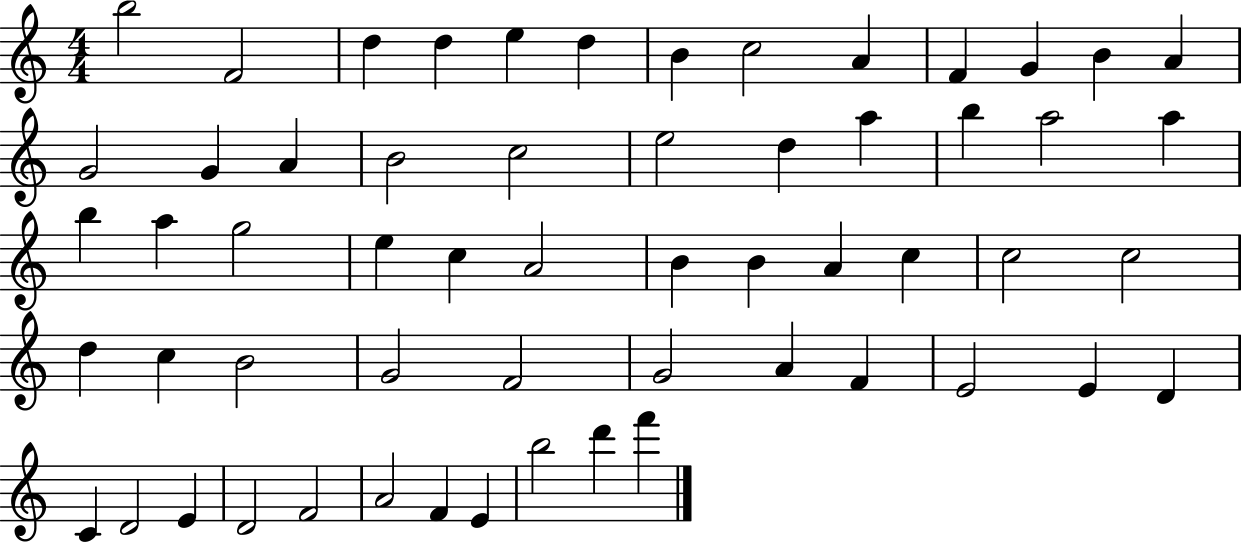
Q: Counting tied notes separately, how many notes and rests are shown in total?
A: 58